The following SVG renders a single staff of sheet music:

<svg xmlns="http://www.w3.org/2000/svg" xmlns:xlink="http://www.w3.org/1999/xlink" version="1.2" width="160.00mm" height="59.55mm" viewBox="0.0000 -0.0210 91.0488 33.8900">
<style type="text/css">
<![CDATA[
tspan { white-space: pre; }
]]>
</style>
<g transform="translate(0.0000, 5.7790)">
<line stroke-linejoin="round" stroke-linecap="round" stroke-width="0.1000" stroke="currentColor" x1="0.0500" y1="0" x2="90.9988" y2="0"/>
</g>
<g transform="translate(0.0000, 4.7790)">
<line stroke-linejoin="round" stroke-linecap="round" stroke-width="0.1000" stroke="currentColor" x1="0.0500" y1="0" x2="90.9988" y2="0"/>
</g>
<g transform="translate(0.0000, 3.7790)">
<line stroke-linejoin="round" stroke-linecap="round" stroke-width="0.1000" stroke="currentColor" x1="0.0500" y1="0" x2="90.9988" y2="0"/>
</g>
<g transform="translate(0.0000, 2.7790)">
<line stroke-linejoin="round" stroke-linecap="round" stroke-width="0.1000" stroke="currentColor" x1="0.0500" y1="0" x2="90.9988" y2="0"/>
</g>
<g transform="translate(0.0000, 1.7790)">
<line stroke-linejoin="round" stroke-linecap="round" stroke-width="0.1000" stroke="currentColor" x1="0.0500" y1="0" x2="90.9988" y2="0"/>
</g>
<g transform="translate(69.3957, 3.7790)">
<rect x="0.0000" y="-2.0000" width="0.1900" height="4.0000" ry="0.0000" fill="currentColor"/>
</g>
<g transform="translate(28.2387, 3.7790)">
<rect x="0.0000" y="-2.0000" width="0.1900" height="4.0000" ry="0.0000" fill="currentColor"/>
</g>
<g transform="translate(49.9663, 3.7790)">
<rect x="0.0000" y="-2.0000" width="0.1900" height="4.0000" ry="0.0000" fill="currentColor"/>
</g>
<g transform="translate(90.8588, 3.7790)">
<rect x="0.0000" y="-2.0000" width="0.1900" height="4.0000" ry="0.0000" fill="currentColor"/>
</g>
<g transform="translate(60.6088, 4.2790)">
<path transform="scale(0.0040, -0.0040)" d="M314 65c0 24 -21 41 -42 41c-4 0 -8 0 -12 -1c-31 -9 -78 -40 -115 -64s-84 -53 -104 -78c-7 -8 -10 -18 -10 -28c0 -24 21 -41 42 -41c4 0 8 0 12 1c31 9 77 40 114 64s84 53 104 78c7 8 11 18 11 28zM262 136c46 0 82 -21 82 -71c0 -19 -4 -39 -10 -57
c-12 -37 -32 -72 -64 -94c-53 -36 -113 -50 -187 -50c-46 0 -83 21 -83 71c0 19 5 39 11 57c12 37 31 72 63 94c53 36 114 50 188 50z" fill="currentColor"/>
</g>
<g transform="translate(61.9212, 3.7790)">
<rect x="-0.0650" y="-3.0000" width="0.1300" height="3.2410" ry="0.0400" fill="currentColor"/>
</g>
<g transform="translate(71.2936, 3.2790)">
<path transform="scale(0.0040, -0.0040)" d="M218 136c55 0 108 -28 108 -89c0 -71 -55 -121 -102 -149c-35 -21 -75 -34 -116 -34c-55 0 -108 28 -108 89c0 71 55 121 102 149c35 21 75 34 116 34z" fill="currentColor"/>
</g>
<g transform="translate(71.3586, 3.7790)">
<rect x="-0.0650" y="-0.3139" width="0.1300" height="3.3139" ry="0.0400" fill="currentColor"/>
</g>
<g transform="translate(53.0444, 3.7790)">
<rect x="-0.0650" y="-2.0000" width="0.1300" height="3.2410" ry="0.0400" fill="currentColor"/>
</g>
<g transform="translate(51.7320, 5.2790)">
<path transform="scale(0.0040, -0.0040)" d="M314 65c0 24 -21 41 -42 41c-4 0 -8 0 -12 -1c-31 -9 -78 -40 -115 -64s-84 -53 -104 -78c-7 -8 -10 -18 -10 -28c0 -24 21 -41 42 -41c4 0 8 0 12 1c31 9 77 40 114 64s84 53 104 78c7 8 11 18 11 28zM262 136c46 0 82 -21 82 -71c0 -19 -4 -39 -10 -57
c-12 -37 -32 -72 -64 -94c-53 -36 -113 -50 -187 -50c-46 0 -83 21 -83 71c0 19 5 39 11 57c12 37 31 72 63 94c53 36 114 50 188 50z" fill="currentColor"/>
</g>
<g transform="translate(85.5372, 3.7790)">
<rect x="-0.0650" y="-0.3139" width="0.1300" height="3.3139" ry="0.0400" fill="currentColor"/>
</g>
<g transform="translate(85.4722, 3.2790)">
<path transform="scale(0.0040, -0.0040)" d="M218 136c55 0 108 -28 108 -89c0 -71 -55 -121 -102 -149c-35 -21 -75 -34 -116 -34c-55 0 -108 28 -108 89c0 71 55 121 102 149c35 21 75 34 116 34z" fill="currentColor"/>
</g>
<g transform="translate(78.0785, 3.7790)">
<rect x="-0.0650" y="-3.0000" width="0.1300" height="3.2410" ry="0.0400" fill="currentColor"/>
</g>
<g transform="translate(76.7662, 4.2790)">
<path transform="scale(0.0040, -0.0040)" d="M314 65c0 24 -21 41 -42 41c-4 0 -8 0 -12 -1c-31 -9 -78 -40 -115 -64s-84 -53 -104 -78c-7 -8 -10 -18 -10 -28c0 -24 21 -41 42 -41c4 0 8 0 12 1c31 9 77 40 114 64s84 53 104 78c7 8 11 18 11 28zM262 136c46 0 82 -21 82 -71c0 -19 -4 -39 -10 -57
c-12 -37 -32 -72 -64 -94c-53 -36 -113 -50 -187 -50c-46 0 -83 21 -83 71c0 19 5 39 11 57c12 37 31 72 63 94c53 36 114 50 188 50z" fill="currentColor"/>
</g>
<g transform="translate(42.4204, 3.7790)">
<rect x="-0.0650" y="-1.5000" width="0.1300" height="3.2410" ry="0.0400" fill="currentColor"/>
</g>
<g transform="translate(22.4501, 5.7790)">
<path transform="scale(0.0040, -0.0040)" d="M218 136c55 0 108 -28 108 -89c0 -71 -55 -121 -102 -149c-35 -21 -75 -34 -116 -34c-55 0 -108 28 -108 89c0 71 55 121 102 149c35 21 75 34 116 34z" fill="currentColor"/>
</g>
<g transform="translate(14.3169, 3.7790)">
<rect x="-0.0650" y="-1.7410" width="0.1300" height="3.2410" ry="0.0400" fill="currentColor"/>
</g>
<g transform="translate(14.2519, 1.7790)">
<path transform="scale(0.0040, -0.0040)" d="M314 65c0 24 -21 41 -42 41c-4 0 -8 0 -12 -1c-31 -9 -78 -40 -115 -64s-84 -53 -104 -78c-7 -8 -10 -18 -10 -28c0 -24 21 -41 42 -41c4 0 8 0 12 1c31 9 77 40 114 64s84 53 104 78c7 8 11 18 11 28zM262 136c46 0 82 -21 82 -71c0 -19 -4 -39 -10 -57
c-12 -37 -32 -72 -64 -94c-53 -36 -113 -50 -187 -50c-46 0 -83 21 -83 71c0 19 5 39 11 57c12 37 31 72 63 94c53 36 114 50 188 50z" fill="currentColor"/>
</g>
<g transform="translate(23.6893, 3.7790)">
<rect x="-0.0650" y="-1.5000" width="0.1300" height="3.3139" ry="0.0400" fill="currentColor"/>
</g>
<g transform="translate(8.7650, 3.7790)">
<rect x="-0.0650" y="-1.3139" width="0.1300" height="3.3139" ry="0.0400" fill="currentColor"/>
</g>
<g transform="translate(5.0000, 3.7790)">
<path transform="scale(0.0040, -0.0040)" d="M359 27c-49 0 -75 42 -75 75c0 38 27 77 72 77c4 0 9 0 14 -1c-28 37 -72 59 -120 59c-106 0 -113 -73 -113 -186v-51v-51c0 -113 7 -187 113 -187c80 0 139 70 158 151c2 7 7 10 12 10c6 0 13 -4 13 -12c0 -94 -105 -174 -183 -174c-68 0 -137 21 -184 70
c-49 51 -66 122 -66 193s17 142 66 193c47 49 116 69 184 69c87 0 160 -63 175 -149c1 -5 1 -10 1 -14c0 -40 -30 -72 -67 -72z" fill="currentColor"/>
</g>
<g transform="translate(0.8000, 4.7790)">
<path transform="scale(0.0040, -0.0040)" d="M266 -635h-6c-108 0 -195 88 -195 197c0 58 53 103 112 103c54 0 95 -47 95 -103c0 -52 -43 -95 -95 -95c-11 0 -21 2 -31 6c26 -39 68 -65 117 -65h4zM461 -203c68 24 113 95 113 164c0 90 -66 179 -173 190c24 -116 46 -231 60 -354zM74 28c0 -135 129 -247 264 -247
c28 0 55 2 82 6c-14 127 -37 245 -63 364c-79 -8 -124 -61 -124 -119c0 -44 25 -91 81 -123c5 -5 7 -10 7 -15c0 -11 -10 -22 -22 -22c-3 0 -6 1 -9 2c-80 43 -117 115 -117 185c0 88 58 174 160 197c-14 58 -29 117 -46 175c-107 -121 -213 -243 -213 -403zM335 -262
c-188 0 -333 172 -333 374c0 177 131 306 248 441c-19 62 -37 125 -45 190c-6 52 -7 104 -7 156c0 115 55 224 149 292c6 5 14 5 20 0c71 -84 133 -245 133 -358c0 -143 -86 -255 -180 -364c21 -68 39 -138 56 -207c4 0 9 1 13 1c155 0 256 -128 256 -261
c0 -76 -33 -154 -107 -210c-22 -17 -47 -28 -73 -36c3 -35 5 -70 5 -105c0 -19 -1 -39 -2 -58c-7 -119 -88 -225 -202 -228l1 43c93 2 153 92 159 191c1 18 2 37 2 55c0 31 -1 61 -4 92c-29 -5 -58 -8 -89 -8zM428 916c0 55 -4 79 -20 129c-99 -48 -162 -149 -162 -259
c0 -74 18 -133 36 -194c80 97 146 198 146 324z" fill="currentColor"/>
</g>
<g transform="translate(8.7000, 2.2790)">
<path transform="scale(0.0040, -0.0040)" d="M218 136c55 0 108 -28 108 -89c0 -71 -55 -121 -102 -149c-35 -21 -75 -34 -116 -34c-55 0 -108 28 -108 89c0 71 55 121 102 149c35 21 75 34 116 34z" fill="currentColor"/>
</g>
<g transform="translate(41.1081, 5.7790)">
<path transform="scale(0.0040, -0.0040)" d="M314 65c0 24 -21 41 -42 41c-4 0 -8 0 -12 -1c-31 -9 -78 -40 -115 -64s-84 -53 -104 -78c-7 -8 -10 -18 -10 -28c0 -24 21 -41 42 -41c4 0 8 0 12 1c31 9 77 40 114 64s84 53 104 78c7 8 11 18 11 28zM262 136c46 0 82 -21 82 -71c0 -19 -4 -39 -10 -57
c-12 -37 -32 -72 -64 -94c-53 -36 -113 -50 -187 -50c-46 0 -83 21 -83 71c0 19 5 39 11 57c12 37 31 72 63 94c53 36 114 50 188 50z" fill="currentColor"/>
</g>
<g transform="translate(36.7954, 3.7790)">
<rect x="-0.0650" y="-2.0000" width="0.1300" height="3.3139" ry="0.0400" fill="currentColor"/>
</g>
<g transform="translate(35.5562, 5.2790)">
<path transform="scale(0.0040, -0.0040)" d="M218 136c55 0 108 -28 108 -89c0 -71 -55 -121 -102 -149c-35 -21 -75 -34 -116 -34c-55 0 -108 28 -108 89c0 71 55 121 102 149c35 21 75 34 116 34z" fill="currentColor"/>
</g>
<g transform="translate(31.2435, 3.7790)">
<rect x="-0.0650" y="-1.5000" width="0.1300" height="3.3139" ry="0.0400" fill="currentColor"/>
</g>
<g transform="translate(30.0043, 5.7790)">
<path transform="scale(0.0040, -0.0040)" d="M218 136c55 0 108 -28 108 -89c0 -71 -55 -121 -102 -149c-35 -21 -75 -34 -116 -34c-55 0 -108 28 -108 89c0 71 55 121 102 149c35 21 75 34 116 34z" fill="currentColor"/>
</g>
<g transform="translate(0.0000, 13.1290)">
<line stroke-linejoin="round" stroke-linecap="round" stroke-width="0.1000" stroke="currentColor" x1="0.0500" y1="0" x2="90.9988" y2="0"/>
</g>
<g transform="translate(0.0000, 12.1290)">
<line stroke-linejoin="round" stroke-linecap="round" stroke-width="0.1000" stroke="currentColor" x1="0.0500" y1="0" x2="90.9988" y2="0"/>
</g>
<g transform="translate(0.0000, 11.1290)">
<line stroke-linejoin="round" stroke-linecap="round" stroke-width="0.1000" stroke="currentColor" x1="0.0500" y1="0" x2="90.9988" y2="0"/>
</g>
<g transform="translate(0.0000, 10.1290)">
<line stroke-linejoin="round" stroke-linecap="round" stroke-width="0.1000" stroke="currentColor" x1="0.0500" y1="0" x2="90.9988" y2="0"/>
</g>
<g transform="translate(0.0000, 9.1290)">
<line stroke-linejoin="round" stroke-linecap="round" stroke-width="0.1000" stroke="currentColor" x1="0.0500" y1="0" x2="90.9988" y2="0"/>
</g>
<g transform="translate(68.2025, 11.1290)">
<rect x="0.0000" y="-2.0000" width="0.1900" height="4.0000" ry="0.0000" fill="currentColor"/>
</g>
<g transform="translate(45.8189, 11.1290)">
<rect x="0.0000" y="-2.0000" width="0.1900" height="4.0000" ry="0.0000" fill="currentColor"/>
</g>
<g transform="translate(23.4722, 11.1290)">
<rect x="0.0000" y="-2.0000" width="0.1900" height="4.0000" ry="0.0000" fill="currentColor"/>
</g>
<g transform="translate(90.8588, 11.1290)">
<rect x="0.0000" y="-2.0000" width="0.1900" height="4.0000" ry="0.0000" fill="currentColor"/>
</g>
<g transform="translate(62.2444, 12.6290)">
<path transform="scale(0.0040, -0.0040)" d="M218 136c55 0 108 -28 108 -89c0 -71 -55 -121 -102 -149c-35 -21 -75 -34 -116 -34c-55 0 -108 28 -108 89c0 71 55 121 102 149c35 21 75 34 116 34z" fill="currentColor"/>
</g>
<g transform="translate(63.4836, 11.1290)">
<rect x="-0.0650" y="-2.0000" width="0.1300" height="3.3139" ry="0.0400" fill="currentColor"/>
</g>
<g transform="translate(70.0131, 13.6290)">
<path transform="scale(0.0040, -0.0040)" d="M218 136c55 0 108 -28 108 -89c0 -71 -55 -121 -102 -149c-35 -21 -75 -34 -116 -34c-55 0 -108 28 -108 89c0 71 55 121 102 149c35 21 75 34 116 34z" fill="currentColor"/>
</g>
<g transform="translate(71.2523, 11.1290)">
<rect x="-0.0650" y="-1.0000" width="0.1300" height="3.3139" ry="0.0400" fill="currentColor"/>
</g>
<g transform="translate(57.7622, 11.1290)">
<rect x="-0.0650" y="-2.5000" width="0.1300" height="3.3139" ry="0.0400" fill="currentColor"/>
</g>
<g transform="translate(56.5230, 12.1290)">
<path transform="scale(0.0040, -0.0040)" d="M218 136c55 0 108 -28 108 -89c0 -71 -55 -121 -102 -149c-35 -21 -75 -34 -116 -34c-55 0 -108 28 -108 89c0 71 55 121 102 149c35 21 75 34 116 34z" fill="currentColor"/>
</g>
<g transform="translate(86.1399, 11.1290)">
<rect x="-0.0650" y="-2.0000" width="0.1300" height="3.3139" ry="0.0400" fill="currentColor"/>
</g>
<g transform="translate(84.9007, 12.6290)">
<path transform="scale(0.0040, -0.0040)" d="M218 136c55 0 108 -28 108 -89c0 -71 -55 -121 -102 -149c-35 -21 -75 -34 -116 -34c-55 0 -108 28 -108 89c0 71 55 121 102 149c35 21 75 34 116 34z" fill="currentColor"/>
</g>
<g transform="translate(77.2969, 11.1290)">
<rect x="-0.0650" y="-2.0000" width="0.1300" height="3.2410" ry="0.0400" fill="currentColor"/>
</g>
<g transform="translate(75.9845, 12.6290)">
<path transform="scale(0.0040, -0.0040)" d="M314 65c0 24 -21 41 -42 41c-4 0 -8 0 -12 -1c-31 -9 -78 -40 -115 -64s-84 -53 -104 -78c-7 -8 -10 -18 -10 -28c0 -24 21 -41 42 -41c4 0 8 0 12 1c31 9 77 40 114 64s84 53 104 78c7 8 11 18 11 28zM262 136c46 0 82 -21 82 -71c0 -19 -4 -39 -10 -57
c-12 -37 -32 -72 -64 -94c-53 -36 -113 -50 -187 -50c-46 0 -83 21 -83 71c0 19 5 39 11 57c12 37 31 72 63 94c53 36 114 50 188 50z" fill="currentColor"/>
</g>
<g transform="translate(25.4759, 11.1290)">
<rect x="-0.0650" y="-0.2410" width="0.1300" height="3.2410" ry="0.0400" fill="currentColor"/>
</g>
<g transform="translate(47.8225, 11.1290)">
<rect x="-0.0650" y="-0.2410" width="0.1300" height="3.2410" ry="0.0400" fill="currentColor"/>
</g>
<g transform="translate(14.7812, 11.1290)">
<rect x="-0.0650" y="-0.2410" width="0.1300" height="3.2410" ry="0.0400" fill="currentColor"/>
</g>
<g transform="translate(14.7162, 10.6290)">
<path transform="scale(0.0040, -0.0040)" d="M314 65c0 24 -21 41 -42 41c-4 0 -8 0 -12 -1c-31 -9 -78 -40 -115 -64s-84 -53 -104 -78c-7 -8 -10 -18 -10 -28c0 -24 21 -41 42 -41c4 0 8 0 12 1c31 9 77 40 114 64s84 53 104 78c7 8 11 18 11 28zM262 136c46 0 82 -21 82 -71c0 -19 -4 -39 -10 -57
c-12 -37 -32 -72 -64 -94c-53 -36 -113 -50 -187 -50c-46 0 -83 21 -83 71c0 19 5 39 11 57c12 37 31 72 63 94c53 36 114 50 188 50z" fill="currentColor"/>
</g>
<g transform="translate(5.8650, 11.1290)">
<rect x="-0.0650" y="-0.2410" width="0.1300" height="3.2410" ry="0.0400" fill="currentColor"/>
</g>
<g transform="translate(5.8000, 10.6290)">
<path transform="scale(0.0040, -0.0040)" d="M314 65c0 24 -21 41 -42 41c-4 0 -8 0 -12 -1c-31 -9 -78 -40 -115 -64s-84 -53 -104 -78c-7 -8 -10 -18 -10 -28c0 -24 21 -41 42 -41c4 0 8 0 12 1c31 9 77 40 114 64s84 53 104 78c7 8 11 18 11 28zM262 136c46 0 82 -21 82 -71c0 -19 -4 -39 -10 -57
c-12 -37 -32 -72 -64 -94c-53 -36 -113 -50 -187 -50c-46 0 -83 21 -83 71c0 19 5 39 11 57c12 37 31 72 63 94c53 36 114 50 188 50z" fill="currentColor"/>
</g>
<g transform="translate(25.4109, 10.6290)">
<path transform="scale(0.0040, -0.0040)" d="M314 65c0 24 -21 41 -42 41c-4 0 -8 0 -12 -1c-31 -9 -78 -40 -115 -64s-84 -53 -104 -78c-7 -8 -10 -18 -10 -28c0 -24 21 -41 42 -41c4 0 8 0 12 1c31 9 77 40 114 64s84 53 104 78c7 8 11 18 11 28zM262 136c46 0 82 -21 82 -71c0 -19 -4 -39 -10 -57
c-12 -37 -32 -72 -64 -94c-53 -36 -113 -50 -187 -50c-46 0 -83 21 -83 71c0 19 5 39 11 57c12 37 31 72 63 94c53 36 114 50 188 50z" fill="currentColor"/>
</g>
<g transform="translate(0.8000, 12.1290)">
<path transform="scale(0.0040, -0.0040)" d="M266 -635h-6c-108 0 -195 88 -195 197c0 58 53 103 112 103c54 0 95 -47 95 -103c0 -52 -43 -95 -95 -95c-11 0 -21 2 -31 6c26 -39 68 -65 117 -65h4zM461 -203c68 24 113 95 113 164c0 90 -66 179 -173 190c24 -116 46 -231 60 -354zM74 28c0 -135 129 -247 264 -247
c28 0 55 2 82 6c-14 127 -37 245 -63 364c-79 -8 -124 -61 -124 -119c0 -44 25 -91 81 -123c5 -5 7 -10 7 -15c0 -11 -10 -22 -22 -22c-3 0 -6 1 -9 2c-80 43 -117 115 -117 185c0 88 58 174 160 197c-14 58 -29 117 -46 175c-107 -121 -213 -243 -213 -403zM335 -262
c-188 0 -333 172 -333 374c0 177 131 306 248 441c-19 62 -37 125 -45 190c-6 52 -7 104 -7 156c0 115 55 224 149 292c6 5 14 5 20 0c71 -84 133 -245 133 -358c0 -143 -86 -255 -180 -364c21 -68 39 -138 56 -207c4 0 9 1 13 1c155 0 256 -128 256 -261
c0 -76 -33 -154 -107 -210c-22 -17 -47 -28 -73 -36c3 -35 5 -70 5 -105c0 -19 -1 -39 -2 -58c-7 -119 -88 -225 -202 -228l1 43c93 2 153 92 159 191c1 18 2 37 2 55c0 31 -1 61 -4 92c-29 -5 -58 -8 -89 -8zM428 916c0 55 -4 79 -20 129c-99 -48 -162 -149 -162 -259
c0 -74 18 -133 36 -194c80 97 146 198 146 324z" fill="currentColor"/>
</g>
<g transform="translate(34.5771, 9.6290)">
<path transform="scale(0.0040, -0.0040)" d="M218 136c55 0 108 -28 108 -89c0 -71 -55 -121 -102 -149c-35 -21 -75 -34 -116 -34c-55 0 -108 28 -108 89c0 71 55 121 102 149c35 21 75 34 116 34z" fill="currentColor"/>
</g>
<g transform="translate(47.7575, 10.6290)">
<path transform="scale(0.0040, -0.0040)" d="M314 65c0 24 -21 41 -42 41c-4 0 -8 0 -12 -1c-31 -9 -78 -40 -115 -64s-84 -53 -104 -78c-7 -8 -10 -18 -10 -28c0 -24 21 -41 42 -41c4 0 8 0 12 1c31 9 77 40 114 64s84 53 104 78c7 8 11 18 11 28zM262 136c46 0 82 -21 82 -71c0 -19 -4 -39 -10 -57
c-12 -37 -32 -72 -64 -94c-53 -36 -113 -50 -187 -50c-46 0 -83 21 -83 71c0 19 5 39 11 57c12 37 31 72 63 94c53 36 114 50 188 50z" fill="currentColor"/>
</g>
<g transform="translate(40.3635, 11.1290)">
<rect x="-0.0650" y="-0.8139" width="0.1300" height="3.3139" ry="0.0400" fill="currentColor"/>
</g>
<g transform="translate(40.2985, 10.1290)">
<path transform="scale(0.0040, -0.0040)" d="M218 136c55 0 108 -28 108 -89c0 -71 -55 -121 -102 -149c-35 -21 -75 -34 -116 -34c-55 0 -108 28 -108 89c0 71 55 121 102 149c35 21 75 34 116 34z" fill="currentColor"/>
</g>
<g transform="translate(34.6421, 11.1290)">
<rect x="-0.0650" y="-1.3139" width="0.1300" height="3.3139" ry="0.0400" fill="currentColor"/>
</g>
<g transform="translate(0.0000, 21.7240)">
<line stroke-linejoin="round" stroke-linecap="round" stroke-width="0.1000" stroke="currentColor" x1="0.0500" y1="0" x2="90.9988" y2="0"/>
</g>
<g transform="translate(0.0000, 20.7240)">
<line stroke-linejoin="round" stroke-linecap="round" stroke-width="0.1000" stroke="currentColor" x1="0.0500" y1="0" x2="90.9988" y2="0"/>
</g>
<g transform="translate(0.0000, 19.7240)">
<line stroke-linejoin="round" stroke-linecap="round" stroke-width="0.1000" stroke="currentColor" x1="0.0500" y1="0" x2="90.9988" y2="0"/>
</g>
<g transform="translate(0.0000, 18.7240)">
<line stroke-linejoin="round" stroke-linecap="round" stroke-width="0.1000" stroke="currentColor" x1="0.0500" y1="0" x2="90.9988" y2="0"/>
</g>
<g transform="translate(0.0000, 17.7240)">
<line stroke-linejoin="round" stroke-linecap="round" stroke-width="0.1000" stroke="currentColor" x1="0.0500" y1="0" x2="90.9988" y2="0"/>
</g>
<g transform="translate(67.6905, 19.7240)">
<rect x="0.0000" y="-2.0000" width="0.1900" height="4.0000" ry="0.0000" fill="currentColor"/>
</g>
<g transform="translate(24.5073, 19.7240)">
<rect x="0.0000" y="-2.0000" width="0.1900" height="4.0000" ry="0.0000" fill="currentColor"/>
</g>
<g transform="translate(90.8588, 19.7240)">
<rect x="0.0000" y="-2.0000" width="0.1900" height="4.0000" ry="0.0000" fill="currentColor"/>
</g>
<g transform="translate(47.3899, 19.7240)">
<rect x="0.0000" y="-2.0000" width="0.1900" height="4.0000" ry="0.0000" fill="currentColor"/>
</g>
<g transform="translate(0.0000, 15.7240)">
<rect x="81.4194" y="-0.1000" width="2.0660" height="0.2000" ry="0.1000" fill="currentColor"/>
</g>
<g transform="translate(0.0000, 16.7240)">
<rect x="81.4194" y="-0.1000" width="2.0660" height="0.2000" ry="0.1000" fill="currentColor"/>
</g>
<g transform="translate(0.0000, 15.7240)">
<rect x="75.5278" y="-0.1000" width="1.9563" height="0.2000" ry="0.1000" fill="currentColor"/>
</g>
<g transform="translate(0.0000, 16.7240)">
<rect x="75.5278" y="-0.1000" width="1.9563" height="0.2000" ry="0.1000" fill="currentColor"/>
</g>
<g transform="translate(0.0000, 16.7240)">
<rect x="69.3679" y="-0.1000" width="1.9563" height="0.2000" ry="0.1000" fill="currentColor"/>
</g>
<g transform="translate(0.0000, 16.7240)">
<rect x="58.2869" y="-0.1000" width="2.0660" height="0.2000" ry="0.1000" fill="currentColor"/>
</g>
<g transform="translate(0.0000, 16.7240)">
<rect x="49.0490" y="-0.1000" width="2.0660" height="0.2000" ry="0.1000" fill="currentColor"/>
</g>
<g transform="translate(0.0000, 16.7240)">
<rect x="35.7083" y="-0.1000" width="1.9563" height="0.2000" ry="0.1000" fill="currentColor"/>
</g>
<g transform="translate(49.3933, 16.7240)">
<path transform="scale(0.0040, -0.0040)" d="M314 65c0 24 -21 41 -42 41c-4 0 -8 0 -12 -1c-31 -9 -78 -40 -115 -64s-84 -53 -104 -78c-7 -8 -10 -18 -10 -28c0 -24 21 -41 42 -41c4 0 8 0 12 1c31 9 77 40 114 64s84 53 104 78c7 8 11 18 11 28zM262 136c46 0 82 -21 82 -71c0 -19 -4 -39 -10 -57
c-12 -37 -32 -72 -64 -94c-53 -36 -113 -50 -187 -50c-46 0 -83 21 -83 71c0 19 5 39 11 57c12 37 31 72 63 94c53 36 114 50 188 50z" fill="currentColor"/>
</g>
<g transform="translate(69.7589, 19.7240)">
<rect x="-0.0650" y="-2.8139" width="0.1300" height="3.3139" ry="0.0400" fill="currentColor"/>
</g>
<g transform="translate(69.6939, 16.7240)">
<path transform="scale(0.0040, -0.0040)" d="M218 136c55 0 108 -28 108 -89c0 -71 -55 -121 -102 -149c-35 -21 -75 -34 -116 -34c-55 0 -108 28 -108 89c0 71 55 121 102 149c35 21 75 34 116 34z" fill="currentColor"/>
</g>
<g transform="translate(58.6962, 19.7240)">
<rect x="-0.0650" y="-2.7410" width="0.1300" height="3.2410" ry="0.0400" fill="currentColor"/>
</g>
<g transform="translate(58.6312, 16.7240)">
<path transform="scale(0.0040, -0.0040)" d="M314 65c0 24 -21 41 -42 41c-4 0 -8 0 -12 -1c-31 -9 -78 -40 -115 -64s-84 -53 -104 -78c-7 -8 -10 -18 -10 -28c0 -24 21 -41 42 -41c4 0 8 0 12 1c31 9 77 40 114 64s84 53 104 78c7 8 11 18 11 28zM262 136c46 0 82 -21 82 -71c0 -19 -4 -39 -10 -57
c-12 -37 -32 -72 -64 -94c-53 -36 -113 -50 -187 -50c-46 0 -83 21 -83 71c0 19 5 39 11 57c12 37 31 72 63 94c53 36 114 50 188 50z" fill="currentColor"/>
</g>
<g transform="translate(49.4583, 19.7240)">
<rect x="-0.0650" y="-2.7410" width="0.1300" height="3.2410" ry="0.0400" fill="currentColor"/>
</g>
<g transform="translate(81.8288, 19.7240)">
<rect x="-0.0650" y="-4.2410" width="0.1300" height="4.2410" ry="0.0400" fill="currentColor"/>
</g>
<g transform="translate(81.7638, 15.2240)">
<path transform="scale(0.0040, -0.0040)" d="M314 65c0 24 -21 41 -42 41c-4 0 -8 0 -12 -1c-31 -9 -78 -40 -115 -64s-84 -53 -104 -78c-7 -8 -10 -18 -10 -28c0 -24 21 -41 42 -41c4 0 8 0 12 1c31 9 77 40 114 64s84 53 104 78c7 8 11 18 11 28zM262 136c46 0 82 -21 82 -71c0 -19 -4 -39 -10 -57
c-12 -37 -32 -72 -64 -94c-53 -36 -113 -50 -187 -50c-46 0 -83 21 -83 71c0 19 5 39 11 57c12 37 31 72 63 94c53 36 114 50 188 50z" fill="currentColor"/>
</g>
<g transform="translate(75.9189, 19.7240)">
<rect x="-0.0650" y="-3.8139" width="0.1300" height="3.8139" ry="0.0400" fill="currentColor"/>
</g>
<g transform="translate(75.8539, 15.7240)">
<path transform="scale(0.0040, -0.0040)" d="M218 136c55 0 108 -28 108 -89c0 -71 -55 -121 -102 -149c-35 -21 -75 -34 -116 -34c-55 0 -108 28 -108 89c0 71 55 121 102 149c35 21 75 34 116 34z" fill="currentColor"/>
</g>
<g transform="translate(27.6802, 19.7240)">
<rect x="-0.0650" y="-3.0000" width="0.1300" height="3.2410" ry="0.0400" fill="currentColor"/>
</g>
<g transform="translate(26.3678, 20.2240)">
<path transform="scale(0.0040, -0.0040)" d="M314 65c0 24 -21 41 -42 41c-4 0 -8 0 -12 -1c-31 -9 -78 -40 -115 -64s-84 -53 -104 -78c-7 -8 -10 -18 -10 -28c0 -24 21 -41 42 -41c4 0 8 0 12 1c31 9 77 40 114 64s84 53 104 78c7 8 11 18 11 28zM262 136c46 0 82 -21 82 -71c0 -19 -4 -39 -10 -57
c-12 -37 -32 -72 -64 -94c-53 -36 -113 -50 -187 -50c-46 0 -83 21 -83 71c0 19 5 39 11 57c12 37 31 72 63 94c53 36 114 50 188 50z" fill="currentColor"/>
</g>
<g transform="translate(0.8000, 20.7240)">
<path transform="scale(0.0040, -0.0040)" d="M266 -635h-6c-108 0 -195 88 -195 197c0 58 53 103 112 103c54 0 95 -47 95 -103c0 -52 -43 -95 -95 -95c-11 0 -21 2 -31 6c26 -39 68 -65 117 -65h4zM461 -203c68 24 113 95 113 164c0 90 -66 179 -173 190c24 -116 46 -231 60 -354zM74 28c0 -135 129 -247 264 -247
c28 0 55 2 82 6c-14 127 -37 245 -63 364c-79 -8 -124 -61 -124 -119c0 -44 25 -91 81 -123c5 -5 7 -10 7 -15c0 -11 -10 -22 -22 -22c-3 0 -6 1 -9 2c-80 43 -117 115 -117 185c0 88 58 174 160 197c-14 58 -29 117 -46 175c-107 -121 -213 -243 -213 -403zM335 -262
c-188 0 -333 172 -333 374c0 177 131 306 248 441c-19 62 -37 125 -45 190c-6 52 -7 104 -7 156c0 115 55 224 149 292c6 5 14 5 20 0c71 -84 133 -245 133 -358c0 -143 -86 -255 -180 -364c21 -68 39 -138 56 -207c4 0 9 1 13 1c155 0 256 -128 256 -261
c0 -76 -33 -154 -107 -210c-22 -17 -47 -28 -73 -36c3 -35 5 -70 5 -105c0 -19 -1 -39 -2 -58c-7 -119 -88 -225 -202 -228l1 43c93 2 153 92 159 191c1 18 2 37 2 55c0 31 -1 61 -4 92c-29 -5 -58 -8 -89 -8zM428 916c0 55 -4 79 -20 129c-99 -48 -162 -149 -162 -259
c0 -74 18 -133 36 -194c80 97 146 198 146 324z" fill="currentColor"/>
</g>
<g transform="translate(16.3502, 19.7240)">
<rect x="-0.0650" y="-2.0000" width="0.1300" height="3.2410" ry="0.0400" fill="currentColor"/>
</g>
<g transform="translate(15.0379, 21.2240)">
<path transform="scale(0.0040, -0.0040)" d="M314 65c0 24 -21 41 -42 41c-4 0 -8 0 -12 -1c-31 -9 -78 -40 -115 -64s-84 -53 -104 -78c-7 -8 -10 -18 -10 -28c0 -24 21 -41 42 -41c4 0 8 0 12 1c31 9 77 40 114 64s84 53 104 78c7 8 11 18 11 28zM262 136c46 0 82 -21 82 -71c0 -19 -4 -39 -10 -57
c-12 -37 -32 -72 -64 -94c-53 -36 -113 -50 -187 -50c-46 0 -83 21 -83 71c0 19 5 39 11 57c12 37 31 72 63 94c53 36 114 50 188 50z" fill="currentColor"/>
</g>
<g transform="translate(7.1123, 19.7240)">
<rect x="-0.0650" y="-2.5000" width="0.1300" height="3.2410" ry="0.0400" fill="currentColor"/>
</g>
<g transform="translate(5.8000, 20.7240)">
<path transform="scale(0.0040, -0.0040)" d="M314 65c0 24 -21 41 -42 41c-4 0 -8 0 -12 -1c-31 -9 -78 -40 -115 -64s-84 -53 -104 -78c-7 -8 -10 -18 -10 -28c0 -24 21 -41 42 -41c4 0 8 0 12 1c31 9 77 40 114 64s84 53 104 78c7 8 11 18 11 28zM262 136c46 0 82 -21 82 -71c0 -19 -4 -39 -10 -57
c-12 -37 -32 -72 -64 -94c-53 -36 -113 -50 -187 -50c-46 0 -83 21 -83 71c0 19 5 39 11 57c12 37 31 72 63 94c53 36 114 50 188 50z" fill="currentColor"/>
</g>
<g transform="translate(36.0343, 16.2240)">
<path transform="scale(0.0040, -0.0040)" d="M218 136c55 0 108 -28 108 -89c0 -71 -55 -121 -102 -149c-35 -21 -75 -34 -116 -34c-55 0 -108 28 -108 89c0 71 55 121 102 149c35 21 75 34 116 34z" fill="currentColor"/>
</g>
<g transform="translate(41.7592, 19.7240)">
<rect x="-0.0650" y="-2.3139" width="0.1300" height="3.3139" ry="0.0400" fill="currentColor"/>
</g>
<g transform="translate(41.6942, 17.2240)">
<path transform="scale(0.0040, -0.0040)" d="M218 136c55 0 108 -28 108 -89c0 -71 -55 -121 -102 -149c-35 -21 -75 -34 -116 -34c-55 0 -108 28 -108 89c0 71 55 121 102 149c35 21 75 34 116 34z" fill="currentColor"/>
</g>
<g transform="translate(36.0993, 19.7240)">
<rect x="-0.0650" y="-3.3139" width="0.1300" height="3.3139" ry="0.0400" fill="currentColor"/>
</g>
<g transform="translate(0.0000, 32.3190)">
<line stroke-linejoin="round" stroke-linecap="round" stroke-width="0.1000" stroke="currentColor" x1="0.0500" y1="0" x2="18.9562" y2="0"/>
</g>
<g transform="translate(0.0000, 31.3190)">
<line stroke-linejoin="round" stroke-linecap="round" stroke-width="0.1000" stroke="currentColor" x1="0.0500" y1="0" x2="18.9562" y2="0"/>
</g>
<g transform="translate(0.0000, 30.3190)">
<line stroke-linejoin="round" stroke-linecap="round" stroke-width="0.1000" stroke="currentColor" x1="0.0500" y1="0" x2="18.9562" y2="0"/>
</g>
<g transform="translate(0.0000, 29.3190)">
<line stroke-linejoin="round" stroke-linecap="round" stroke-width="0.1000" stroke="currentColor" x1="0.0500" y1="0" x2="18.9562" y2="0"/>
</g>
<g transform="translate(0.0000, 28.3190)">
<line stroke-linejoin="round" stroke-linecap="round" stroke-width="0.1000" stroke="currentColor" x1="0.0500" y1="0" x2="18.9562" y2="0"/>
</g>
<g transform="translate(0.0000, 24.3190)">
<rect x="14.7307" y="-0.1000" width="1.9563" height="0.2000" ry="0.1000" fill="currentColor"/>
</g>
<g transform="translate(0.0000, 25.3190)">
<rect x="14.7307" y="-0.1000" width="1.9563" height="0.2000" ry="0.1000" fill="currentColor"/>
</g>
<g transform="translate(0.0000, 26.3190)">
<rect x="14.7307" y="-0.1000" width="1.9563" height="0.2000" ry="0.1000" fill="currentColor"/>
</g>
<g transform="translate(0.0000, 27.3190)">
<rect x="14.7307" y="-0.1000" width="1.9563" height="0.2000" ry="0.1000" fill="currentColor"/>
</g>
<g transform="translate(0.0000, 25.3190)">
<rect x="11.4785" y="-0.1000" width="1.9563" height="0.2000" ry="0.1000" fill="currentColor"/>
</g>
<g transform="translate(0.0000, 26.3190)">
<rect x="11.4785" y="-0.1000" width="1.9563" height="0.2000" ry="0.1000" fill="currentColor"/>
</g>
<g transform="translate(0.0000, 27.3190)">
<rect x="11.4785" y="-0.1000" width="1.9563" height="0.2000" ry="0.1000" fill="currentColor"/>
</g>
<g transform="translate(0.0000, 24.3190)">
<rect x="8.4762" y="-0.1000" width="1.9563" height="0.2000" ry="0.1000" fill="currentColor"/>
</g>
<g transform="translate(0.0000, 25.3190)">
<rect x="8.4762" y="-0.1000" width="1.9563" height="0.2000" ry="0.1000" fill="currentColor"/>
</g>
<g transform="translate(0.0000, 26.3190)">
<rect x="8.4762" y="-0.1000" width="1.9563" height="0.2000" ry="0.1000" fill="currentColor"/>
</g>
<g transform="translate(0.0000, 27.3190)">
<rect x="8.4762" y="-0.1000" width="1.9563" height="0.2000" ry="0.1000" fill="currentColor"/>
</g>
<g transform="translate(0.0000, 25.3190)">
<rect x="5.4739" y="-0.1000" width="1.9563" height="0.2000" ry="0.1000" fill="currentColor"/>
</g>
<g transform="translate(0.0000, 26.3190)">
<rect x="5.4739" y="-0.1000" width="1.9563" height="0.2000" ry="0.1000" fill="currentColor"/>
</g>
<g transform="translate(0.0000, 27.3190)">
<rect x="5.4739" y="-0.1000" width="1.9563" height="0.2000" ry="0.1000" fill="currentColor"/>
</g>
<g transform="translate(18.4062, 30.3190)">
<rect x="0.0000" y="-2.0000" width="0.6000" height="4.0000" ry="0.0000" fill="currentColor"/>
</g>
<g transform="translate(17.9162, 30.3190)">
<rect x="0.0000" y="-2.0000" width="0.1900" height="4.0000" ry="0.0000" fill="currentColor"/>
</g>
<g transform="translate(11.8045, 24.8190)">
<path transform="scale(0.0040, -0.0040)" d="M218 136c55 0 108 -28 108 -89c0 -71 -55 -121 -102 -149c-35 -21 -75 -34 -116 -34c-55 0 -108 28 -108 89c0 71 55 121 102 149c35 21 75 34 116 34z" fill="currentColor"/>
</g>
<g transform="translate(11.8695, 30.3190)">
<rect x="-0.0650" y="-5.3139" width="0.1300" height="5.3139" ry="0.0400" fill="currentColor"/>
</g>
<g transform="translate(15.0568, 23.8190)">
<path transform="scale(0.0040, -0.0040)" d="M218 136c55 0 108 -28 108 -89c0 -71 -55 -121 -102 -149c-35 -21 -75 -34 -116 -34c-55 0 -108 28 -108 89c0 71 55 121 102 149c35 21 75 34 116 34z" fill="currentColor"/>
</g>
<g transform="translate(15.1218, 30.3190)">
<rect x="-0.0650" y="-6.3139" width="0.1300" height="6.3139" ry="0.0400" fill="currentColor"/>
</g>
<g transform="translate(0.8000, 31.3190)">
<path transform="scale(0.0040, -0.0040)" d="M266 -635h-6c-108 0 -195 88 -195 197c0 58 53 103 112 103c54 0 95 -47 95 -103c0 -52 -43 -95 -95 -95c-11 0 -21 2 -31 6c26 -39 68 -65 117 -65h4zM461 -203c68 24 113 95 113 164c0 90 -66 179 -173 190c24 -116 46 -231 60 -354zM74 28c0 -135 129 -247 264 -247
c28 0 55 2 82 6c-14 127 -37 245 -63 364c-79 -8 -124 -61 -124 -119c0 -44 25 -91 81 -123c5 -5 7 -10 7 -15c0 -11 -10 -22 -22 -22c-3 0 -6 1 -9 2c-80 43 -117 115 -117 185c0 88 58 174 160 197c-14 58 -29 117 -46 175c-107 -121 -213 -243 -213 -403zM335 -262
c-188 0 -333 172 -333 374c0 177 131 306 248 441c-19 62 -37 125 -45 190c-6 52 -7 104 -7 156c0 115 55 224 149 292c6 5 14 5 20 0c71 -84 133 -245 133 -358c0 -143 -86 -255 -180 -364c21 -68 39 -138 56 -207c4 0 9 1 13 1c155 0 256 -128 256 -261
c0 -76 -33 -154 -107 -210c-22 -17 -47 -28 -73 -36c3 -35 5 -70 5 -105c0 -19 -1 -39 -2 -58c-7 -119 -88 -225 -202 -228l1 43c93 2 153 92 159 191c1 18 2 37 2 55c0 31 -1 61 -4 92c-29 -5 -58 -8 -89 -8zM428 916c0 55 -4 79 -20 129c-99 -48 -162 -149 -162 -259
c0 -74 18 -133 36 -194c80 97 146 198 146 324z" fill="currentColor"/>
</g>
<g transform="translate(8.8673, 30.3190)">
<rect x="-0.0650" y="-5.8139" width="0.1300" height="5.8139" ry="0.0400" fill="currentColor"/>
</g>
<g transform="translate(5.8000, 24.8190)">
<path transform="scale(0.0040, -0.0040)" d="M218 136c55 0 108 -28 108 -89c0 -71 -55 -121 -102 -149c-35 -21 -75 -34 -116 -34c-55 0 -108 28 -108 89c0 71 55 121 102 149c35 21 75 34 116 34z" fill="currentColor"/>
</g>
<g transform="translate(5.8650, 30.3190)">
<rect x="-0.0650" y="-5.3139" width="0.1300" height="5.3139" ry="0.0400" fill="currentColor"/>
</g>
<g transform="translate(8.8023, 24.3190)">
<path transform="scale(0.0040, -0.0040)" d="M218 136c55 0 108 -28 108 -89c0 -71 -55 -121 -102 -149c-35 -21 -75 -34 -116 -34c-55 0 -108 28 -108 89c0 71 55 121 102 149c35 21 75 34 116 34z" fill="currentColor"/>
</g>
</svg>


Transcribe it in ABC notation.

X:1
T:
M:C
L:1/8
K:C
e2 f4 E2 | E2 F2 E4 | F4 A4 | c2 A4 c2 |
c4 c4 | c4 e2 d2 | c4 G2 F2 | D2 F4 F2 |
G4 F4 | A4 b2 g2 | a4 a4 | a2 c'2 d'4 |
f'2 g'2 f'2 a'2 |]